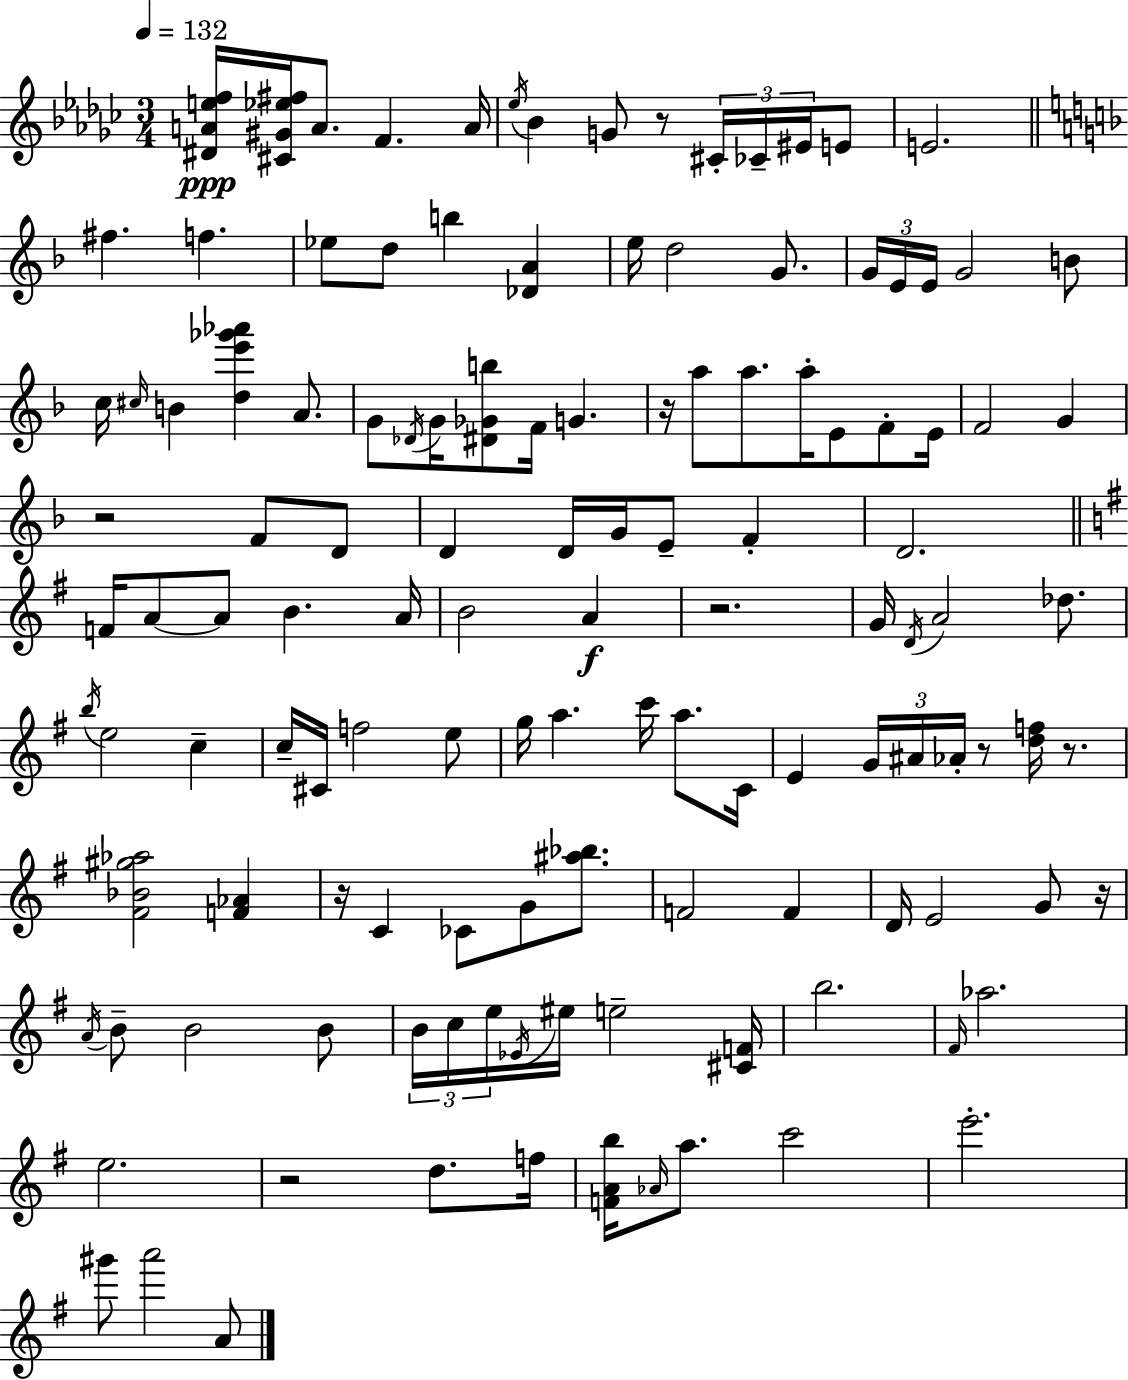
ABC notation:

X:1
T:
M:3/4
L:1/8
Q:1/4=132
K:Ebm
!ppp![^D=A=ef]/2 [^C^G_e^f]/2 =A3/2 =F3 =A/2 | {/e/2} B2 =G z (3.^C/2 !tenuto!_C/2 ^E/2 =E | =E6 ||
K:F
^f3 =f3 | _e d =b2 [_DA]2 | e/2 d4 G3/2 | (3G/2 E/2 E/2 G4 =B |
c/2 {^c/2} =B2 [de'_g'_a']2 =A3/2 | G {/_D/2} G/2 [^D_G=b] F/2 =G3 | z/2 a a3/2 .a/2 E .F E/2 | F4 G2 |
z4 F D | D2 D/2 G/2 !tenuto!E .F2 | D6 ||
K:G
=F/2 A- A B3 A/2 | B4 !f!A2 | z6 | G/2 {/D/2} A4 _d3/2 |
{/b/2} e4 !tenuto!c2 | !tenuto!c/2 ^C/2 =f4 e | g/2 a3 c'/2 a3/2 C/2 | E2 (3G/2 ^A/2 ._A/2 z [d=f]/2 z3/2 |
[F_B^g_a]4 [=F_A]2 | z/2 C2 _C G [^a_b]3/2 | =F4 =F2 | D/2 E4 G z/2 |
{/A/2} !tenuto!B B4 B | (3B/2 c/2 e/2 {/_E/2} ^e/2 !tenuto!=e4 [^C=F]/2 | b6 | {F/2} _a6 |
e6 | z4 d3/2 =f/2 | [=FAb]/2 {_A/2} =a3/2 c'4 | .e'6 |
^g' a'4 A |]